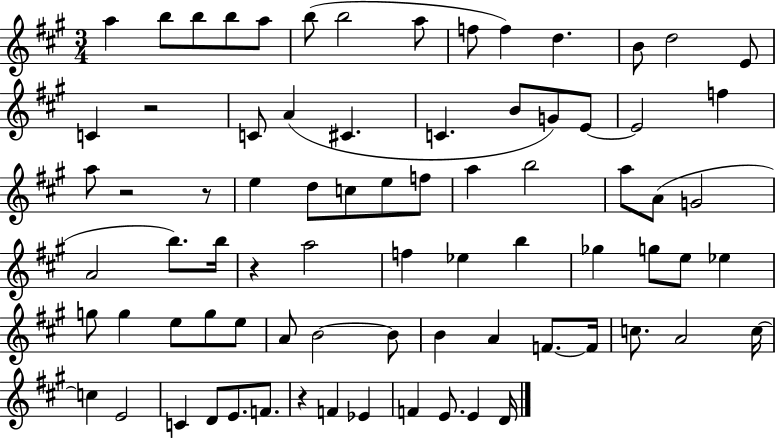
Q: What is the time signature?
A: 3/4